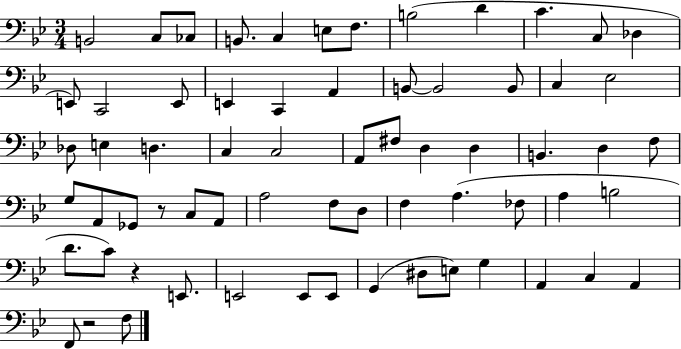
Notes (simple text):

B2/h C3/e Cb3/e B2/e. C3/q E3/e F3/e. B3/h D4/q C4/q. C3/e Db3/q E2/e C2/h E2/e E2/q C2/q A2/q B2/e B2/h B2/e C3/q Eb3/h Db3/e E3/q D3/q. C3/q C3/h A2/e F#3/e D3/q D3/q B2/q. D3/q F3/e G3/e A2/e Gb2/e R/e C3/e A2/e A3/h F3/e D3/e F3/q A3/q. Fb3/e A3/q B3/h D4/e. C4/e R/q E2/e. E2/h E2/e E2/e G2/q D#3/e E3/e G3/q A2/q C3/q A2/q F2/e R/h F3/e